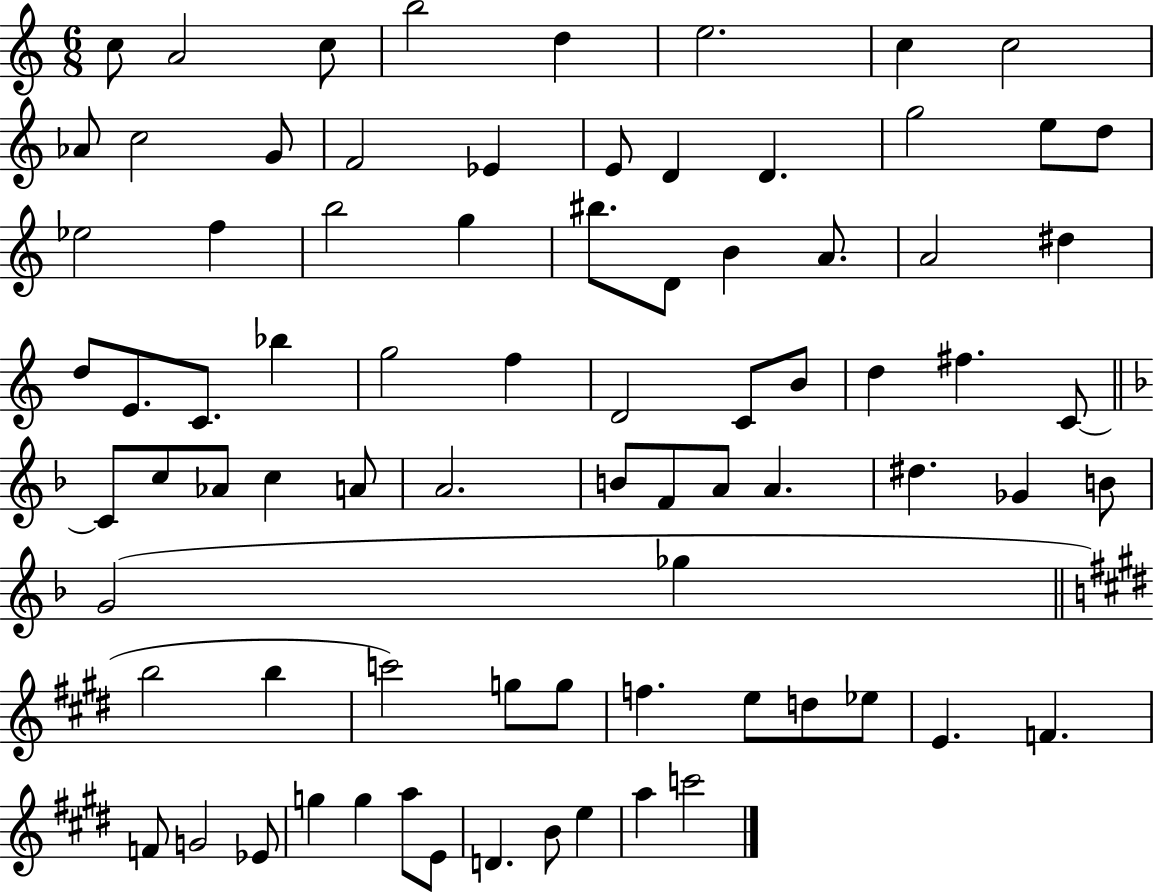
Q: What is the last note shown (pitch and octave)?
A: C6